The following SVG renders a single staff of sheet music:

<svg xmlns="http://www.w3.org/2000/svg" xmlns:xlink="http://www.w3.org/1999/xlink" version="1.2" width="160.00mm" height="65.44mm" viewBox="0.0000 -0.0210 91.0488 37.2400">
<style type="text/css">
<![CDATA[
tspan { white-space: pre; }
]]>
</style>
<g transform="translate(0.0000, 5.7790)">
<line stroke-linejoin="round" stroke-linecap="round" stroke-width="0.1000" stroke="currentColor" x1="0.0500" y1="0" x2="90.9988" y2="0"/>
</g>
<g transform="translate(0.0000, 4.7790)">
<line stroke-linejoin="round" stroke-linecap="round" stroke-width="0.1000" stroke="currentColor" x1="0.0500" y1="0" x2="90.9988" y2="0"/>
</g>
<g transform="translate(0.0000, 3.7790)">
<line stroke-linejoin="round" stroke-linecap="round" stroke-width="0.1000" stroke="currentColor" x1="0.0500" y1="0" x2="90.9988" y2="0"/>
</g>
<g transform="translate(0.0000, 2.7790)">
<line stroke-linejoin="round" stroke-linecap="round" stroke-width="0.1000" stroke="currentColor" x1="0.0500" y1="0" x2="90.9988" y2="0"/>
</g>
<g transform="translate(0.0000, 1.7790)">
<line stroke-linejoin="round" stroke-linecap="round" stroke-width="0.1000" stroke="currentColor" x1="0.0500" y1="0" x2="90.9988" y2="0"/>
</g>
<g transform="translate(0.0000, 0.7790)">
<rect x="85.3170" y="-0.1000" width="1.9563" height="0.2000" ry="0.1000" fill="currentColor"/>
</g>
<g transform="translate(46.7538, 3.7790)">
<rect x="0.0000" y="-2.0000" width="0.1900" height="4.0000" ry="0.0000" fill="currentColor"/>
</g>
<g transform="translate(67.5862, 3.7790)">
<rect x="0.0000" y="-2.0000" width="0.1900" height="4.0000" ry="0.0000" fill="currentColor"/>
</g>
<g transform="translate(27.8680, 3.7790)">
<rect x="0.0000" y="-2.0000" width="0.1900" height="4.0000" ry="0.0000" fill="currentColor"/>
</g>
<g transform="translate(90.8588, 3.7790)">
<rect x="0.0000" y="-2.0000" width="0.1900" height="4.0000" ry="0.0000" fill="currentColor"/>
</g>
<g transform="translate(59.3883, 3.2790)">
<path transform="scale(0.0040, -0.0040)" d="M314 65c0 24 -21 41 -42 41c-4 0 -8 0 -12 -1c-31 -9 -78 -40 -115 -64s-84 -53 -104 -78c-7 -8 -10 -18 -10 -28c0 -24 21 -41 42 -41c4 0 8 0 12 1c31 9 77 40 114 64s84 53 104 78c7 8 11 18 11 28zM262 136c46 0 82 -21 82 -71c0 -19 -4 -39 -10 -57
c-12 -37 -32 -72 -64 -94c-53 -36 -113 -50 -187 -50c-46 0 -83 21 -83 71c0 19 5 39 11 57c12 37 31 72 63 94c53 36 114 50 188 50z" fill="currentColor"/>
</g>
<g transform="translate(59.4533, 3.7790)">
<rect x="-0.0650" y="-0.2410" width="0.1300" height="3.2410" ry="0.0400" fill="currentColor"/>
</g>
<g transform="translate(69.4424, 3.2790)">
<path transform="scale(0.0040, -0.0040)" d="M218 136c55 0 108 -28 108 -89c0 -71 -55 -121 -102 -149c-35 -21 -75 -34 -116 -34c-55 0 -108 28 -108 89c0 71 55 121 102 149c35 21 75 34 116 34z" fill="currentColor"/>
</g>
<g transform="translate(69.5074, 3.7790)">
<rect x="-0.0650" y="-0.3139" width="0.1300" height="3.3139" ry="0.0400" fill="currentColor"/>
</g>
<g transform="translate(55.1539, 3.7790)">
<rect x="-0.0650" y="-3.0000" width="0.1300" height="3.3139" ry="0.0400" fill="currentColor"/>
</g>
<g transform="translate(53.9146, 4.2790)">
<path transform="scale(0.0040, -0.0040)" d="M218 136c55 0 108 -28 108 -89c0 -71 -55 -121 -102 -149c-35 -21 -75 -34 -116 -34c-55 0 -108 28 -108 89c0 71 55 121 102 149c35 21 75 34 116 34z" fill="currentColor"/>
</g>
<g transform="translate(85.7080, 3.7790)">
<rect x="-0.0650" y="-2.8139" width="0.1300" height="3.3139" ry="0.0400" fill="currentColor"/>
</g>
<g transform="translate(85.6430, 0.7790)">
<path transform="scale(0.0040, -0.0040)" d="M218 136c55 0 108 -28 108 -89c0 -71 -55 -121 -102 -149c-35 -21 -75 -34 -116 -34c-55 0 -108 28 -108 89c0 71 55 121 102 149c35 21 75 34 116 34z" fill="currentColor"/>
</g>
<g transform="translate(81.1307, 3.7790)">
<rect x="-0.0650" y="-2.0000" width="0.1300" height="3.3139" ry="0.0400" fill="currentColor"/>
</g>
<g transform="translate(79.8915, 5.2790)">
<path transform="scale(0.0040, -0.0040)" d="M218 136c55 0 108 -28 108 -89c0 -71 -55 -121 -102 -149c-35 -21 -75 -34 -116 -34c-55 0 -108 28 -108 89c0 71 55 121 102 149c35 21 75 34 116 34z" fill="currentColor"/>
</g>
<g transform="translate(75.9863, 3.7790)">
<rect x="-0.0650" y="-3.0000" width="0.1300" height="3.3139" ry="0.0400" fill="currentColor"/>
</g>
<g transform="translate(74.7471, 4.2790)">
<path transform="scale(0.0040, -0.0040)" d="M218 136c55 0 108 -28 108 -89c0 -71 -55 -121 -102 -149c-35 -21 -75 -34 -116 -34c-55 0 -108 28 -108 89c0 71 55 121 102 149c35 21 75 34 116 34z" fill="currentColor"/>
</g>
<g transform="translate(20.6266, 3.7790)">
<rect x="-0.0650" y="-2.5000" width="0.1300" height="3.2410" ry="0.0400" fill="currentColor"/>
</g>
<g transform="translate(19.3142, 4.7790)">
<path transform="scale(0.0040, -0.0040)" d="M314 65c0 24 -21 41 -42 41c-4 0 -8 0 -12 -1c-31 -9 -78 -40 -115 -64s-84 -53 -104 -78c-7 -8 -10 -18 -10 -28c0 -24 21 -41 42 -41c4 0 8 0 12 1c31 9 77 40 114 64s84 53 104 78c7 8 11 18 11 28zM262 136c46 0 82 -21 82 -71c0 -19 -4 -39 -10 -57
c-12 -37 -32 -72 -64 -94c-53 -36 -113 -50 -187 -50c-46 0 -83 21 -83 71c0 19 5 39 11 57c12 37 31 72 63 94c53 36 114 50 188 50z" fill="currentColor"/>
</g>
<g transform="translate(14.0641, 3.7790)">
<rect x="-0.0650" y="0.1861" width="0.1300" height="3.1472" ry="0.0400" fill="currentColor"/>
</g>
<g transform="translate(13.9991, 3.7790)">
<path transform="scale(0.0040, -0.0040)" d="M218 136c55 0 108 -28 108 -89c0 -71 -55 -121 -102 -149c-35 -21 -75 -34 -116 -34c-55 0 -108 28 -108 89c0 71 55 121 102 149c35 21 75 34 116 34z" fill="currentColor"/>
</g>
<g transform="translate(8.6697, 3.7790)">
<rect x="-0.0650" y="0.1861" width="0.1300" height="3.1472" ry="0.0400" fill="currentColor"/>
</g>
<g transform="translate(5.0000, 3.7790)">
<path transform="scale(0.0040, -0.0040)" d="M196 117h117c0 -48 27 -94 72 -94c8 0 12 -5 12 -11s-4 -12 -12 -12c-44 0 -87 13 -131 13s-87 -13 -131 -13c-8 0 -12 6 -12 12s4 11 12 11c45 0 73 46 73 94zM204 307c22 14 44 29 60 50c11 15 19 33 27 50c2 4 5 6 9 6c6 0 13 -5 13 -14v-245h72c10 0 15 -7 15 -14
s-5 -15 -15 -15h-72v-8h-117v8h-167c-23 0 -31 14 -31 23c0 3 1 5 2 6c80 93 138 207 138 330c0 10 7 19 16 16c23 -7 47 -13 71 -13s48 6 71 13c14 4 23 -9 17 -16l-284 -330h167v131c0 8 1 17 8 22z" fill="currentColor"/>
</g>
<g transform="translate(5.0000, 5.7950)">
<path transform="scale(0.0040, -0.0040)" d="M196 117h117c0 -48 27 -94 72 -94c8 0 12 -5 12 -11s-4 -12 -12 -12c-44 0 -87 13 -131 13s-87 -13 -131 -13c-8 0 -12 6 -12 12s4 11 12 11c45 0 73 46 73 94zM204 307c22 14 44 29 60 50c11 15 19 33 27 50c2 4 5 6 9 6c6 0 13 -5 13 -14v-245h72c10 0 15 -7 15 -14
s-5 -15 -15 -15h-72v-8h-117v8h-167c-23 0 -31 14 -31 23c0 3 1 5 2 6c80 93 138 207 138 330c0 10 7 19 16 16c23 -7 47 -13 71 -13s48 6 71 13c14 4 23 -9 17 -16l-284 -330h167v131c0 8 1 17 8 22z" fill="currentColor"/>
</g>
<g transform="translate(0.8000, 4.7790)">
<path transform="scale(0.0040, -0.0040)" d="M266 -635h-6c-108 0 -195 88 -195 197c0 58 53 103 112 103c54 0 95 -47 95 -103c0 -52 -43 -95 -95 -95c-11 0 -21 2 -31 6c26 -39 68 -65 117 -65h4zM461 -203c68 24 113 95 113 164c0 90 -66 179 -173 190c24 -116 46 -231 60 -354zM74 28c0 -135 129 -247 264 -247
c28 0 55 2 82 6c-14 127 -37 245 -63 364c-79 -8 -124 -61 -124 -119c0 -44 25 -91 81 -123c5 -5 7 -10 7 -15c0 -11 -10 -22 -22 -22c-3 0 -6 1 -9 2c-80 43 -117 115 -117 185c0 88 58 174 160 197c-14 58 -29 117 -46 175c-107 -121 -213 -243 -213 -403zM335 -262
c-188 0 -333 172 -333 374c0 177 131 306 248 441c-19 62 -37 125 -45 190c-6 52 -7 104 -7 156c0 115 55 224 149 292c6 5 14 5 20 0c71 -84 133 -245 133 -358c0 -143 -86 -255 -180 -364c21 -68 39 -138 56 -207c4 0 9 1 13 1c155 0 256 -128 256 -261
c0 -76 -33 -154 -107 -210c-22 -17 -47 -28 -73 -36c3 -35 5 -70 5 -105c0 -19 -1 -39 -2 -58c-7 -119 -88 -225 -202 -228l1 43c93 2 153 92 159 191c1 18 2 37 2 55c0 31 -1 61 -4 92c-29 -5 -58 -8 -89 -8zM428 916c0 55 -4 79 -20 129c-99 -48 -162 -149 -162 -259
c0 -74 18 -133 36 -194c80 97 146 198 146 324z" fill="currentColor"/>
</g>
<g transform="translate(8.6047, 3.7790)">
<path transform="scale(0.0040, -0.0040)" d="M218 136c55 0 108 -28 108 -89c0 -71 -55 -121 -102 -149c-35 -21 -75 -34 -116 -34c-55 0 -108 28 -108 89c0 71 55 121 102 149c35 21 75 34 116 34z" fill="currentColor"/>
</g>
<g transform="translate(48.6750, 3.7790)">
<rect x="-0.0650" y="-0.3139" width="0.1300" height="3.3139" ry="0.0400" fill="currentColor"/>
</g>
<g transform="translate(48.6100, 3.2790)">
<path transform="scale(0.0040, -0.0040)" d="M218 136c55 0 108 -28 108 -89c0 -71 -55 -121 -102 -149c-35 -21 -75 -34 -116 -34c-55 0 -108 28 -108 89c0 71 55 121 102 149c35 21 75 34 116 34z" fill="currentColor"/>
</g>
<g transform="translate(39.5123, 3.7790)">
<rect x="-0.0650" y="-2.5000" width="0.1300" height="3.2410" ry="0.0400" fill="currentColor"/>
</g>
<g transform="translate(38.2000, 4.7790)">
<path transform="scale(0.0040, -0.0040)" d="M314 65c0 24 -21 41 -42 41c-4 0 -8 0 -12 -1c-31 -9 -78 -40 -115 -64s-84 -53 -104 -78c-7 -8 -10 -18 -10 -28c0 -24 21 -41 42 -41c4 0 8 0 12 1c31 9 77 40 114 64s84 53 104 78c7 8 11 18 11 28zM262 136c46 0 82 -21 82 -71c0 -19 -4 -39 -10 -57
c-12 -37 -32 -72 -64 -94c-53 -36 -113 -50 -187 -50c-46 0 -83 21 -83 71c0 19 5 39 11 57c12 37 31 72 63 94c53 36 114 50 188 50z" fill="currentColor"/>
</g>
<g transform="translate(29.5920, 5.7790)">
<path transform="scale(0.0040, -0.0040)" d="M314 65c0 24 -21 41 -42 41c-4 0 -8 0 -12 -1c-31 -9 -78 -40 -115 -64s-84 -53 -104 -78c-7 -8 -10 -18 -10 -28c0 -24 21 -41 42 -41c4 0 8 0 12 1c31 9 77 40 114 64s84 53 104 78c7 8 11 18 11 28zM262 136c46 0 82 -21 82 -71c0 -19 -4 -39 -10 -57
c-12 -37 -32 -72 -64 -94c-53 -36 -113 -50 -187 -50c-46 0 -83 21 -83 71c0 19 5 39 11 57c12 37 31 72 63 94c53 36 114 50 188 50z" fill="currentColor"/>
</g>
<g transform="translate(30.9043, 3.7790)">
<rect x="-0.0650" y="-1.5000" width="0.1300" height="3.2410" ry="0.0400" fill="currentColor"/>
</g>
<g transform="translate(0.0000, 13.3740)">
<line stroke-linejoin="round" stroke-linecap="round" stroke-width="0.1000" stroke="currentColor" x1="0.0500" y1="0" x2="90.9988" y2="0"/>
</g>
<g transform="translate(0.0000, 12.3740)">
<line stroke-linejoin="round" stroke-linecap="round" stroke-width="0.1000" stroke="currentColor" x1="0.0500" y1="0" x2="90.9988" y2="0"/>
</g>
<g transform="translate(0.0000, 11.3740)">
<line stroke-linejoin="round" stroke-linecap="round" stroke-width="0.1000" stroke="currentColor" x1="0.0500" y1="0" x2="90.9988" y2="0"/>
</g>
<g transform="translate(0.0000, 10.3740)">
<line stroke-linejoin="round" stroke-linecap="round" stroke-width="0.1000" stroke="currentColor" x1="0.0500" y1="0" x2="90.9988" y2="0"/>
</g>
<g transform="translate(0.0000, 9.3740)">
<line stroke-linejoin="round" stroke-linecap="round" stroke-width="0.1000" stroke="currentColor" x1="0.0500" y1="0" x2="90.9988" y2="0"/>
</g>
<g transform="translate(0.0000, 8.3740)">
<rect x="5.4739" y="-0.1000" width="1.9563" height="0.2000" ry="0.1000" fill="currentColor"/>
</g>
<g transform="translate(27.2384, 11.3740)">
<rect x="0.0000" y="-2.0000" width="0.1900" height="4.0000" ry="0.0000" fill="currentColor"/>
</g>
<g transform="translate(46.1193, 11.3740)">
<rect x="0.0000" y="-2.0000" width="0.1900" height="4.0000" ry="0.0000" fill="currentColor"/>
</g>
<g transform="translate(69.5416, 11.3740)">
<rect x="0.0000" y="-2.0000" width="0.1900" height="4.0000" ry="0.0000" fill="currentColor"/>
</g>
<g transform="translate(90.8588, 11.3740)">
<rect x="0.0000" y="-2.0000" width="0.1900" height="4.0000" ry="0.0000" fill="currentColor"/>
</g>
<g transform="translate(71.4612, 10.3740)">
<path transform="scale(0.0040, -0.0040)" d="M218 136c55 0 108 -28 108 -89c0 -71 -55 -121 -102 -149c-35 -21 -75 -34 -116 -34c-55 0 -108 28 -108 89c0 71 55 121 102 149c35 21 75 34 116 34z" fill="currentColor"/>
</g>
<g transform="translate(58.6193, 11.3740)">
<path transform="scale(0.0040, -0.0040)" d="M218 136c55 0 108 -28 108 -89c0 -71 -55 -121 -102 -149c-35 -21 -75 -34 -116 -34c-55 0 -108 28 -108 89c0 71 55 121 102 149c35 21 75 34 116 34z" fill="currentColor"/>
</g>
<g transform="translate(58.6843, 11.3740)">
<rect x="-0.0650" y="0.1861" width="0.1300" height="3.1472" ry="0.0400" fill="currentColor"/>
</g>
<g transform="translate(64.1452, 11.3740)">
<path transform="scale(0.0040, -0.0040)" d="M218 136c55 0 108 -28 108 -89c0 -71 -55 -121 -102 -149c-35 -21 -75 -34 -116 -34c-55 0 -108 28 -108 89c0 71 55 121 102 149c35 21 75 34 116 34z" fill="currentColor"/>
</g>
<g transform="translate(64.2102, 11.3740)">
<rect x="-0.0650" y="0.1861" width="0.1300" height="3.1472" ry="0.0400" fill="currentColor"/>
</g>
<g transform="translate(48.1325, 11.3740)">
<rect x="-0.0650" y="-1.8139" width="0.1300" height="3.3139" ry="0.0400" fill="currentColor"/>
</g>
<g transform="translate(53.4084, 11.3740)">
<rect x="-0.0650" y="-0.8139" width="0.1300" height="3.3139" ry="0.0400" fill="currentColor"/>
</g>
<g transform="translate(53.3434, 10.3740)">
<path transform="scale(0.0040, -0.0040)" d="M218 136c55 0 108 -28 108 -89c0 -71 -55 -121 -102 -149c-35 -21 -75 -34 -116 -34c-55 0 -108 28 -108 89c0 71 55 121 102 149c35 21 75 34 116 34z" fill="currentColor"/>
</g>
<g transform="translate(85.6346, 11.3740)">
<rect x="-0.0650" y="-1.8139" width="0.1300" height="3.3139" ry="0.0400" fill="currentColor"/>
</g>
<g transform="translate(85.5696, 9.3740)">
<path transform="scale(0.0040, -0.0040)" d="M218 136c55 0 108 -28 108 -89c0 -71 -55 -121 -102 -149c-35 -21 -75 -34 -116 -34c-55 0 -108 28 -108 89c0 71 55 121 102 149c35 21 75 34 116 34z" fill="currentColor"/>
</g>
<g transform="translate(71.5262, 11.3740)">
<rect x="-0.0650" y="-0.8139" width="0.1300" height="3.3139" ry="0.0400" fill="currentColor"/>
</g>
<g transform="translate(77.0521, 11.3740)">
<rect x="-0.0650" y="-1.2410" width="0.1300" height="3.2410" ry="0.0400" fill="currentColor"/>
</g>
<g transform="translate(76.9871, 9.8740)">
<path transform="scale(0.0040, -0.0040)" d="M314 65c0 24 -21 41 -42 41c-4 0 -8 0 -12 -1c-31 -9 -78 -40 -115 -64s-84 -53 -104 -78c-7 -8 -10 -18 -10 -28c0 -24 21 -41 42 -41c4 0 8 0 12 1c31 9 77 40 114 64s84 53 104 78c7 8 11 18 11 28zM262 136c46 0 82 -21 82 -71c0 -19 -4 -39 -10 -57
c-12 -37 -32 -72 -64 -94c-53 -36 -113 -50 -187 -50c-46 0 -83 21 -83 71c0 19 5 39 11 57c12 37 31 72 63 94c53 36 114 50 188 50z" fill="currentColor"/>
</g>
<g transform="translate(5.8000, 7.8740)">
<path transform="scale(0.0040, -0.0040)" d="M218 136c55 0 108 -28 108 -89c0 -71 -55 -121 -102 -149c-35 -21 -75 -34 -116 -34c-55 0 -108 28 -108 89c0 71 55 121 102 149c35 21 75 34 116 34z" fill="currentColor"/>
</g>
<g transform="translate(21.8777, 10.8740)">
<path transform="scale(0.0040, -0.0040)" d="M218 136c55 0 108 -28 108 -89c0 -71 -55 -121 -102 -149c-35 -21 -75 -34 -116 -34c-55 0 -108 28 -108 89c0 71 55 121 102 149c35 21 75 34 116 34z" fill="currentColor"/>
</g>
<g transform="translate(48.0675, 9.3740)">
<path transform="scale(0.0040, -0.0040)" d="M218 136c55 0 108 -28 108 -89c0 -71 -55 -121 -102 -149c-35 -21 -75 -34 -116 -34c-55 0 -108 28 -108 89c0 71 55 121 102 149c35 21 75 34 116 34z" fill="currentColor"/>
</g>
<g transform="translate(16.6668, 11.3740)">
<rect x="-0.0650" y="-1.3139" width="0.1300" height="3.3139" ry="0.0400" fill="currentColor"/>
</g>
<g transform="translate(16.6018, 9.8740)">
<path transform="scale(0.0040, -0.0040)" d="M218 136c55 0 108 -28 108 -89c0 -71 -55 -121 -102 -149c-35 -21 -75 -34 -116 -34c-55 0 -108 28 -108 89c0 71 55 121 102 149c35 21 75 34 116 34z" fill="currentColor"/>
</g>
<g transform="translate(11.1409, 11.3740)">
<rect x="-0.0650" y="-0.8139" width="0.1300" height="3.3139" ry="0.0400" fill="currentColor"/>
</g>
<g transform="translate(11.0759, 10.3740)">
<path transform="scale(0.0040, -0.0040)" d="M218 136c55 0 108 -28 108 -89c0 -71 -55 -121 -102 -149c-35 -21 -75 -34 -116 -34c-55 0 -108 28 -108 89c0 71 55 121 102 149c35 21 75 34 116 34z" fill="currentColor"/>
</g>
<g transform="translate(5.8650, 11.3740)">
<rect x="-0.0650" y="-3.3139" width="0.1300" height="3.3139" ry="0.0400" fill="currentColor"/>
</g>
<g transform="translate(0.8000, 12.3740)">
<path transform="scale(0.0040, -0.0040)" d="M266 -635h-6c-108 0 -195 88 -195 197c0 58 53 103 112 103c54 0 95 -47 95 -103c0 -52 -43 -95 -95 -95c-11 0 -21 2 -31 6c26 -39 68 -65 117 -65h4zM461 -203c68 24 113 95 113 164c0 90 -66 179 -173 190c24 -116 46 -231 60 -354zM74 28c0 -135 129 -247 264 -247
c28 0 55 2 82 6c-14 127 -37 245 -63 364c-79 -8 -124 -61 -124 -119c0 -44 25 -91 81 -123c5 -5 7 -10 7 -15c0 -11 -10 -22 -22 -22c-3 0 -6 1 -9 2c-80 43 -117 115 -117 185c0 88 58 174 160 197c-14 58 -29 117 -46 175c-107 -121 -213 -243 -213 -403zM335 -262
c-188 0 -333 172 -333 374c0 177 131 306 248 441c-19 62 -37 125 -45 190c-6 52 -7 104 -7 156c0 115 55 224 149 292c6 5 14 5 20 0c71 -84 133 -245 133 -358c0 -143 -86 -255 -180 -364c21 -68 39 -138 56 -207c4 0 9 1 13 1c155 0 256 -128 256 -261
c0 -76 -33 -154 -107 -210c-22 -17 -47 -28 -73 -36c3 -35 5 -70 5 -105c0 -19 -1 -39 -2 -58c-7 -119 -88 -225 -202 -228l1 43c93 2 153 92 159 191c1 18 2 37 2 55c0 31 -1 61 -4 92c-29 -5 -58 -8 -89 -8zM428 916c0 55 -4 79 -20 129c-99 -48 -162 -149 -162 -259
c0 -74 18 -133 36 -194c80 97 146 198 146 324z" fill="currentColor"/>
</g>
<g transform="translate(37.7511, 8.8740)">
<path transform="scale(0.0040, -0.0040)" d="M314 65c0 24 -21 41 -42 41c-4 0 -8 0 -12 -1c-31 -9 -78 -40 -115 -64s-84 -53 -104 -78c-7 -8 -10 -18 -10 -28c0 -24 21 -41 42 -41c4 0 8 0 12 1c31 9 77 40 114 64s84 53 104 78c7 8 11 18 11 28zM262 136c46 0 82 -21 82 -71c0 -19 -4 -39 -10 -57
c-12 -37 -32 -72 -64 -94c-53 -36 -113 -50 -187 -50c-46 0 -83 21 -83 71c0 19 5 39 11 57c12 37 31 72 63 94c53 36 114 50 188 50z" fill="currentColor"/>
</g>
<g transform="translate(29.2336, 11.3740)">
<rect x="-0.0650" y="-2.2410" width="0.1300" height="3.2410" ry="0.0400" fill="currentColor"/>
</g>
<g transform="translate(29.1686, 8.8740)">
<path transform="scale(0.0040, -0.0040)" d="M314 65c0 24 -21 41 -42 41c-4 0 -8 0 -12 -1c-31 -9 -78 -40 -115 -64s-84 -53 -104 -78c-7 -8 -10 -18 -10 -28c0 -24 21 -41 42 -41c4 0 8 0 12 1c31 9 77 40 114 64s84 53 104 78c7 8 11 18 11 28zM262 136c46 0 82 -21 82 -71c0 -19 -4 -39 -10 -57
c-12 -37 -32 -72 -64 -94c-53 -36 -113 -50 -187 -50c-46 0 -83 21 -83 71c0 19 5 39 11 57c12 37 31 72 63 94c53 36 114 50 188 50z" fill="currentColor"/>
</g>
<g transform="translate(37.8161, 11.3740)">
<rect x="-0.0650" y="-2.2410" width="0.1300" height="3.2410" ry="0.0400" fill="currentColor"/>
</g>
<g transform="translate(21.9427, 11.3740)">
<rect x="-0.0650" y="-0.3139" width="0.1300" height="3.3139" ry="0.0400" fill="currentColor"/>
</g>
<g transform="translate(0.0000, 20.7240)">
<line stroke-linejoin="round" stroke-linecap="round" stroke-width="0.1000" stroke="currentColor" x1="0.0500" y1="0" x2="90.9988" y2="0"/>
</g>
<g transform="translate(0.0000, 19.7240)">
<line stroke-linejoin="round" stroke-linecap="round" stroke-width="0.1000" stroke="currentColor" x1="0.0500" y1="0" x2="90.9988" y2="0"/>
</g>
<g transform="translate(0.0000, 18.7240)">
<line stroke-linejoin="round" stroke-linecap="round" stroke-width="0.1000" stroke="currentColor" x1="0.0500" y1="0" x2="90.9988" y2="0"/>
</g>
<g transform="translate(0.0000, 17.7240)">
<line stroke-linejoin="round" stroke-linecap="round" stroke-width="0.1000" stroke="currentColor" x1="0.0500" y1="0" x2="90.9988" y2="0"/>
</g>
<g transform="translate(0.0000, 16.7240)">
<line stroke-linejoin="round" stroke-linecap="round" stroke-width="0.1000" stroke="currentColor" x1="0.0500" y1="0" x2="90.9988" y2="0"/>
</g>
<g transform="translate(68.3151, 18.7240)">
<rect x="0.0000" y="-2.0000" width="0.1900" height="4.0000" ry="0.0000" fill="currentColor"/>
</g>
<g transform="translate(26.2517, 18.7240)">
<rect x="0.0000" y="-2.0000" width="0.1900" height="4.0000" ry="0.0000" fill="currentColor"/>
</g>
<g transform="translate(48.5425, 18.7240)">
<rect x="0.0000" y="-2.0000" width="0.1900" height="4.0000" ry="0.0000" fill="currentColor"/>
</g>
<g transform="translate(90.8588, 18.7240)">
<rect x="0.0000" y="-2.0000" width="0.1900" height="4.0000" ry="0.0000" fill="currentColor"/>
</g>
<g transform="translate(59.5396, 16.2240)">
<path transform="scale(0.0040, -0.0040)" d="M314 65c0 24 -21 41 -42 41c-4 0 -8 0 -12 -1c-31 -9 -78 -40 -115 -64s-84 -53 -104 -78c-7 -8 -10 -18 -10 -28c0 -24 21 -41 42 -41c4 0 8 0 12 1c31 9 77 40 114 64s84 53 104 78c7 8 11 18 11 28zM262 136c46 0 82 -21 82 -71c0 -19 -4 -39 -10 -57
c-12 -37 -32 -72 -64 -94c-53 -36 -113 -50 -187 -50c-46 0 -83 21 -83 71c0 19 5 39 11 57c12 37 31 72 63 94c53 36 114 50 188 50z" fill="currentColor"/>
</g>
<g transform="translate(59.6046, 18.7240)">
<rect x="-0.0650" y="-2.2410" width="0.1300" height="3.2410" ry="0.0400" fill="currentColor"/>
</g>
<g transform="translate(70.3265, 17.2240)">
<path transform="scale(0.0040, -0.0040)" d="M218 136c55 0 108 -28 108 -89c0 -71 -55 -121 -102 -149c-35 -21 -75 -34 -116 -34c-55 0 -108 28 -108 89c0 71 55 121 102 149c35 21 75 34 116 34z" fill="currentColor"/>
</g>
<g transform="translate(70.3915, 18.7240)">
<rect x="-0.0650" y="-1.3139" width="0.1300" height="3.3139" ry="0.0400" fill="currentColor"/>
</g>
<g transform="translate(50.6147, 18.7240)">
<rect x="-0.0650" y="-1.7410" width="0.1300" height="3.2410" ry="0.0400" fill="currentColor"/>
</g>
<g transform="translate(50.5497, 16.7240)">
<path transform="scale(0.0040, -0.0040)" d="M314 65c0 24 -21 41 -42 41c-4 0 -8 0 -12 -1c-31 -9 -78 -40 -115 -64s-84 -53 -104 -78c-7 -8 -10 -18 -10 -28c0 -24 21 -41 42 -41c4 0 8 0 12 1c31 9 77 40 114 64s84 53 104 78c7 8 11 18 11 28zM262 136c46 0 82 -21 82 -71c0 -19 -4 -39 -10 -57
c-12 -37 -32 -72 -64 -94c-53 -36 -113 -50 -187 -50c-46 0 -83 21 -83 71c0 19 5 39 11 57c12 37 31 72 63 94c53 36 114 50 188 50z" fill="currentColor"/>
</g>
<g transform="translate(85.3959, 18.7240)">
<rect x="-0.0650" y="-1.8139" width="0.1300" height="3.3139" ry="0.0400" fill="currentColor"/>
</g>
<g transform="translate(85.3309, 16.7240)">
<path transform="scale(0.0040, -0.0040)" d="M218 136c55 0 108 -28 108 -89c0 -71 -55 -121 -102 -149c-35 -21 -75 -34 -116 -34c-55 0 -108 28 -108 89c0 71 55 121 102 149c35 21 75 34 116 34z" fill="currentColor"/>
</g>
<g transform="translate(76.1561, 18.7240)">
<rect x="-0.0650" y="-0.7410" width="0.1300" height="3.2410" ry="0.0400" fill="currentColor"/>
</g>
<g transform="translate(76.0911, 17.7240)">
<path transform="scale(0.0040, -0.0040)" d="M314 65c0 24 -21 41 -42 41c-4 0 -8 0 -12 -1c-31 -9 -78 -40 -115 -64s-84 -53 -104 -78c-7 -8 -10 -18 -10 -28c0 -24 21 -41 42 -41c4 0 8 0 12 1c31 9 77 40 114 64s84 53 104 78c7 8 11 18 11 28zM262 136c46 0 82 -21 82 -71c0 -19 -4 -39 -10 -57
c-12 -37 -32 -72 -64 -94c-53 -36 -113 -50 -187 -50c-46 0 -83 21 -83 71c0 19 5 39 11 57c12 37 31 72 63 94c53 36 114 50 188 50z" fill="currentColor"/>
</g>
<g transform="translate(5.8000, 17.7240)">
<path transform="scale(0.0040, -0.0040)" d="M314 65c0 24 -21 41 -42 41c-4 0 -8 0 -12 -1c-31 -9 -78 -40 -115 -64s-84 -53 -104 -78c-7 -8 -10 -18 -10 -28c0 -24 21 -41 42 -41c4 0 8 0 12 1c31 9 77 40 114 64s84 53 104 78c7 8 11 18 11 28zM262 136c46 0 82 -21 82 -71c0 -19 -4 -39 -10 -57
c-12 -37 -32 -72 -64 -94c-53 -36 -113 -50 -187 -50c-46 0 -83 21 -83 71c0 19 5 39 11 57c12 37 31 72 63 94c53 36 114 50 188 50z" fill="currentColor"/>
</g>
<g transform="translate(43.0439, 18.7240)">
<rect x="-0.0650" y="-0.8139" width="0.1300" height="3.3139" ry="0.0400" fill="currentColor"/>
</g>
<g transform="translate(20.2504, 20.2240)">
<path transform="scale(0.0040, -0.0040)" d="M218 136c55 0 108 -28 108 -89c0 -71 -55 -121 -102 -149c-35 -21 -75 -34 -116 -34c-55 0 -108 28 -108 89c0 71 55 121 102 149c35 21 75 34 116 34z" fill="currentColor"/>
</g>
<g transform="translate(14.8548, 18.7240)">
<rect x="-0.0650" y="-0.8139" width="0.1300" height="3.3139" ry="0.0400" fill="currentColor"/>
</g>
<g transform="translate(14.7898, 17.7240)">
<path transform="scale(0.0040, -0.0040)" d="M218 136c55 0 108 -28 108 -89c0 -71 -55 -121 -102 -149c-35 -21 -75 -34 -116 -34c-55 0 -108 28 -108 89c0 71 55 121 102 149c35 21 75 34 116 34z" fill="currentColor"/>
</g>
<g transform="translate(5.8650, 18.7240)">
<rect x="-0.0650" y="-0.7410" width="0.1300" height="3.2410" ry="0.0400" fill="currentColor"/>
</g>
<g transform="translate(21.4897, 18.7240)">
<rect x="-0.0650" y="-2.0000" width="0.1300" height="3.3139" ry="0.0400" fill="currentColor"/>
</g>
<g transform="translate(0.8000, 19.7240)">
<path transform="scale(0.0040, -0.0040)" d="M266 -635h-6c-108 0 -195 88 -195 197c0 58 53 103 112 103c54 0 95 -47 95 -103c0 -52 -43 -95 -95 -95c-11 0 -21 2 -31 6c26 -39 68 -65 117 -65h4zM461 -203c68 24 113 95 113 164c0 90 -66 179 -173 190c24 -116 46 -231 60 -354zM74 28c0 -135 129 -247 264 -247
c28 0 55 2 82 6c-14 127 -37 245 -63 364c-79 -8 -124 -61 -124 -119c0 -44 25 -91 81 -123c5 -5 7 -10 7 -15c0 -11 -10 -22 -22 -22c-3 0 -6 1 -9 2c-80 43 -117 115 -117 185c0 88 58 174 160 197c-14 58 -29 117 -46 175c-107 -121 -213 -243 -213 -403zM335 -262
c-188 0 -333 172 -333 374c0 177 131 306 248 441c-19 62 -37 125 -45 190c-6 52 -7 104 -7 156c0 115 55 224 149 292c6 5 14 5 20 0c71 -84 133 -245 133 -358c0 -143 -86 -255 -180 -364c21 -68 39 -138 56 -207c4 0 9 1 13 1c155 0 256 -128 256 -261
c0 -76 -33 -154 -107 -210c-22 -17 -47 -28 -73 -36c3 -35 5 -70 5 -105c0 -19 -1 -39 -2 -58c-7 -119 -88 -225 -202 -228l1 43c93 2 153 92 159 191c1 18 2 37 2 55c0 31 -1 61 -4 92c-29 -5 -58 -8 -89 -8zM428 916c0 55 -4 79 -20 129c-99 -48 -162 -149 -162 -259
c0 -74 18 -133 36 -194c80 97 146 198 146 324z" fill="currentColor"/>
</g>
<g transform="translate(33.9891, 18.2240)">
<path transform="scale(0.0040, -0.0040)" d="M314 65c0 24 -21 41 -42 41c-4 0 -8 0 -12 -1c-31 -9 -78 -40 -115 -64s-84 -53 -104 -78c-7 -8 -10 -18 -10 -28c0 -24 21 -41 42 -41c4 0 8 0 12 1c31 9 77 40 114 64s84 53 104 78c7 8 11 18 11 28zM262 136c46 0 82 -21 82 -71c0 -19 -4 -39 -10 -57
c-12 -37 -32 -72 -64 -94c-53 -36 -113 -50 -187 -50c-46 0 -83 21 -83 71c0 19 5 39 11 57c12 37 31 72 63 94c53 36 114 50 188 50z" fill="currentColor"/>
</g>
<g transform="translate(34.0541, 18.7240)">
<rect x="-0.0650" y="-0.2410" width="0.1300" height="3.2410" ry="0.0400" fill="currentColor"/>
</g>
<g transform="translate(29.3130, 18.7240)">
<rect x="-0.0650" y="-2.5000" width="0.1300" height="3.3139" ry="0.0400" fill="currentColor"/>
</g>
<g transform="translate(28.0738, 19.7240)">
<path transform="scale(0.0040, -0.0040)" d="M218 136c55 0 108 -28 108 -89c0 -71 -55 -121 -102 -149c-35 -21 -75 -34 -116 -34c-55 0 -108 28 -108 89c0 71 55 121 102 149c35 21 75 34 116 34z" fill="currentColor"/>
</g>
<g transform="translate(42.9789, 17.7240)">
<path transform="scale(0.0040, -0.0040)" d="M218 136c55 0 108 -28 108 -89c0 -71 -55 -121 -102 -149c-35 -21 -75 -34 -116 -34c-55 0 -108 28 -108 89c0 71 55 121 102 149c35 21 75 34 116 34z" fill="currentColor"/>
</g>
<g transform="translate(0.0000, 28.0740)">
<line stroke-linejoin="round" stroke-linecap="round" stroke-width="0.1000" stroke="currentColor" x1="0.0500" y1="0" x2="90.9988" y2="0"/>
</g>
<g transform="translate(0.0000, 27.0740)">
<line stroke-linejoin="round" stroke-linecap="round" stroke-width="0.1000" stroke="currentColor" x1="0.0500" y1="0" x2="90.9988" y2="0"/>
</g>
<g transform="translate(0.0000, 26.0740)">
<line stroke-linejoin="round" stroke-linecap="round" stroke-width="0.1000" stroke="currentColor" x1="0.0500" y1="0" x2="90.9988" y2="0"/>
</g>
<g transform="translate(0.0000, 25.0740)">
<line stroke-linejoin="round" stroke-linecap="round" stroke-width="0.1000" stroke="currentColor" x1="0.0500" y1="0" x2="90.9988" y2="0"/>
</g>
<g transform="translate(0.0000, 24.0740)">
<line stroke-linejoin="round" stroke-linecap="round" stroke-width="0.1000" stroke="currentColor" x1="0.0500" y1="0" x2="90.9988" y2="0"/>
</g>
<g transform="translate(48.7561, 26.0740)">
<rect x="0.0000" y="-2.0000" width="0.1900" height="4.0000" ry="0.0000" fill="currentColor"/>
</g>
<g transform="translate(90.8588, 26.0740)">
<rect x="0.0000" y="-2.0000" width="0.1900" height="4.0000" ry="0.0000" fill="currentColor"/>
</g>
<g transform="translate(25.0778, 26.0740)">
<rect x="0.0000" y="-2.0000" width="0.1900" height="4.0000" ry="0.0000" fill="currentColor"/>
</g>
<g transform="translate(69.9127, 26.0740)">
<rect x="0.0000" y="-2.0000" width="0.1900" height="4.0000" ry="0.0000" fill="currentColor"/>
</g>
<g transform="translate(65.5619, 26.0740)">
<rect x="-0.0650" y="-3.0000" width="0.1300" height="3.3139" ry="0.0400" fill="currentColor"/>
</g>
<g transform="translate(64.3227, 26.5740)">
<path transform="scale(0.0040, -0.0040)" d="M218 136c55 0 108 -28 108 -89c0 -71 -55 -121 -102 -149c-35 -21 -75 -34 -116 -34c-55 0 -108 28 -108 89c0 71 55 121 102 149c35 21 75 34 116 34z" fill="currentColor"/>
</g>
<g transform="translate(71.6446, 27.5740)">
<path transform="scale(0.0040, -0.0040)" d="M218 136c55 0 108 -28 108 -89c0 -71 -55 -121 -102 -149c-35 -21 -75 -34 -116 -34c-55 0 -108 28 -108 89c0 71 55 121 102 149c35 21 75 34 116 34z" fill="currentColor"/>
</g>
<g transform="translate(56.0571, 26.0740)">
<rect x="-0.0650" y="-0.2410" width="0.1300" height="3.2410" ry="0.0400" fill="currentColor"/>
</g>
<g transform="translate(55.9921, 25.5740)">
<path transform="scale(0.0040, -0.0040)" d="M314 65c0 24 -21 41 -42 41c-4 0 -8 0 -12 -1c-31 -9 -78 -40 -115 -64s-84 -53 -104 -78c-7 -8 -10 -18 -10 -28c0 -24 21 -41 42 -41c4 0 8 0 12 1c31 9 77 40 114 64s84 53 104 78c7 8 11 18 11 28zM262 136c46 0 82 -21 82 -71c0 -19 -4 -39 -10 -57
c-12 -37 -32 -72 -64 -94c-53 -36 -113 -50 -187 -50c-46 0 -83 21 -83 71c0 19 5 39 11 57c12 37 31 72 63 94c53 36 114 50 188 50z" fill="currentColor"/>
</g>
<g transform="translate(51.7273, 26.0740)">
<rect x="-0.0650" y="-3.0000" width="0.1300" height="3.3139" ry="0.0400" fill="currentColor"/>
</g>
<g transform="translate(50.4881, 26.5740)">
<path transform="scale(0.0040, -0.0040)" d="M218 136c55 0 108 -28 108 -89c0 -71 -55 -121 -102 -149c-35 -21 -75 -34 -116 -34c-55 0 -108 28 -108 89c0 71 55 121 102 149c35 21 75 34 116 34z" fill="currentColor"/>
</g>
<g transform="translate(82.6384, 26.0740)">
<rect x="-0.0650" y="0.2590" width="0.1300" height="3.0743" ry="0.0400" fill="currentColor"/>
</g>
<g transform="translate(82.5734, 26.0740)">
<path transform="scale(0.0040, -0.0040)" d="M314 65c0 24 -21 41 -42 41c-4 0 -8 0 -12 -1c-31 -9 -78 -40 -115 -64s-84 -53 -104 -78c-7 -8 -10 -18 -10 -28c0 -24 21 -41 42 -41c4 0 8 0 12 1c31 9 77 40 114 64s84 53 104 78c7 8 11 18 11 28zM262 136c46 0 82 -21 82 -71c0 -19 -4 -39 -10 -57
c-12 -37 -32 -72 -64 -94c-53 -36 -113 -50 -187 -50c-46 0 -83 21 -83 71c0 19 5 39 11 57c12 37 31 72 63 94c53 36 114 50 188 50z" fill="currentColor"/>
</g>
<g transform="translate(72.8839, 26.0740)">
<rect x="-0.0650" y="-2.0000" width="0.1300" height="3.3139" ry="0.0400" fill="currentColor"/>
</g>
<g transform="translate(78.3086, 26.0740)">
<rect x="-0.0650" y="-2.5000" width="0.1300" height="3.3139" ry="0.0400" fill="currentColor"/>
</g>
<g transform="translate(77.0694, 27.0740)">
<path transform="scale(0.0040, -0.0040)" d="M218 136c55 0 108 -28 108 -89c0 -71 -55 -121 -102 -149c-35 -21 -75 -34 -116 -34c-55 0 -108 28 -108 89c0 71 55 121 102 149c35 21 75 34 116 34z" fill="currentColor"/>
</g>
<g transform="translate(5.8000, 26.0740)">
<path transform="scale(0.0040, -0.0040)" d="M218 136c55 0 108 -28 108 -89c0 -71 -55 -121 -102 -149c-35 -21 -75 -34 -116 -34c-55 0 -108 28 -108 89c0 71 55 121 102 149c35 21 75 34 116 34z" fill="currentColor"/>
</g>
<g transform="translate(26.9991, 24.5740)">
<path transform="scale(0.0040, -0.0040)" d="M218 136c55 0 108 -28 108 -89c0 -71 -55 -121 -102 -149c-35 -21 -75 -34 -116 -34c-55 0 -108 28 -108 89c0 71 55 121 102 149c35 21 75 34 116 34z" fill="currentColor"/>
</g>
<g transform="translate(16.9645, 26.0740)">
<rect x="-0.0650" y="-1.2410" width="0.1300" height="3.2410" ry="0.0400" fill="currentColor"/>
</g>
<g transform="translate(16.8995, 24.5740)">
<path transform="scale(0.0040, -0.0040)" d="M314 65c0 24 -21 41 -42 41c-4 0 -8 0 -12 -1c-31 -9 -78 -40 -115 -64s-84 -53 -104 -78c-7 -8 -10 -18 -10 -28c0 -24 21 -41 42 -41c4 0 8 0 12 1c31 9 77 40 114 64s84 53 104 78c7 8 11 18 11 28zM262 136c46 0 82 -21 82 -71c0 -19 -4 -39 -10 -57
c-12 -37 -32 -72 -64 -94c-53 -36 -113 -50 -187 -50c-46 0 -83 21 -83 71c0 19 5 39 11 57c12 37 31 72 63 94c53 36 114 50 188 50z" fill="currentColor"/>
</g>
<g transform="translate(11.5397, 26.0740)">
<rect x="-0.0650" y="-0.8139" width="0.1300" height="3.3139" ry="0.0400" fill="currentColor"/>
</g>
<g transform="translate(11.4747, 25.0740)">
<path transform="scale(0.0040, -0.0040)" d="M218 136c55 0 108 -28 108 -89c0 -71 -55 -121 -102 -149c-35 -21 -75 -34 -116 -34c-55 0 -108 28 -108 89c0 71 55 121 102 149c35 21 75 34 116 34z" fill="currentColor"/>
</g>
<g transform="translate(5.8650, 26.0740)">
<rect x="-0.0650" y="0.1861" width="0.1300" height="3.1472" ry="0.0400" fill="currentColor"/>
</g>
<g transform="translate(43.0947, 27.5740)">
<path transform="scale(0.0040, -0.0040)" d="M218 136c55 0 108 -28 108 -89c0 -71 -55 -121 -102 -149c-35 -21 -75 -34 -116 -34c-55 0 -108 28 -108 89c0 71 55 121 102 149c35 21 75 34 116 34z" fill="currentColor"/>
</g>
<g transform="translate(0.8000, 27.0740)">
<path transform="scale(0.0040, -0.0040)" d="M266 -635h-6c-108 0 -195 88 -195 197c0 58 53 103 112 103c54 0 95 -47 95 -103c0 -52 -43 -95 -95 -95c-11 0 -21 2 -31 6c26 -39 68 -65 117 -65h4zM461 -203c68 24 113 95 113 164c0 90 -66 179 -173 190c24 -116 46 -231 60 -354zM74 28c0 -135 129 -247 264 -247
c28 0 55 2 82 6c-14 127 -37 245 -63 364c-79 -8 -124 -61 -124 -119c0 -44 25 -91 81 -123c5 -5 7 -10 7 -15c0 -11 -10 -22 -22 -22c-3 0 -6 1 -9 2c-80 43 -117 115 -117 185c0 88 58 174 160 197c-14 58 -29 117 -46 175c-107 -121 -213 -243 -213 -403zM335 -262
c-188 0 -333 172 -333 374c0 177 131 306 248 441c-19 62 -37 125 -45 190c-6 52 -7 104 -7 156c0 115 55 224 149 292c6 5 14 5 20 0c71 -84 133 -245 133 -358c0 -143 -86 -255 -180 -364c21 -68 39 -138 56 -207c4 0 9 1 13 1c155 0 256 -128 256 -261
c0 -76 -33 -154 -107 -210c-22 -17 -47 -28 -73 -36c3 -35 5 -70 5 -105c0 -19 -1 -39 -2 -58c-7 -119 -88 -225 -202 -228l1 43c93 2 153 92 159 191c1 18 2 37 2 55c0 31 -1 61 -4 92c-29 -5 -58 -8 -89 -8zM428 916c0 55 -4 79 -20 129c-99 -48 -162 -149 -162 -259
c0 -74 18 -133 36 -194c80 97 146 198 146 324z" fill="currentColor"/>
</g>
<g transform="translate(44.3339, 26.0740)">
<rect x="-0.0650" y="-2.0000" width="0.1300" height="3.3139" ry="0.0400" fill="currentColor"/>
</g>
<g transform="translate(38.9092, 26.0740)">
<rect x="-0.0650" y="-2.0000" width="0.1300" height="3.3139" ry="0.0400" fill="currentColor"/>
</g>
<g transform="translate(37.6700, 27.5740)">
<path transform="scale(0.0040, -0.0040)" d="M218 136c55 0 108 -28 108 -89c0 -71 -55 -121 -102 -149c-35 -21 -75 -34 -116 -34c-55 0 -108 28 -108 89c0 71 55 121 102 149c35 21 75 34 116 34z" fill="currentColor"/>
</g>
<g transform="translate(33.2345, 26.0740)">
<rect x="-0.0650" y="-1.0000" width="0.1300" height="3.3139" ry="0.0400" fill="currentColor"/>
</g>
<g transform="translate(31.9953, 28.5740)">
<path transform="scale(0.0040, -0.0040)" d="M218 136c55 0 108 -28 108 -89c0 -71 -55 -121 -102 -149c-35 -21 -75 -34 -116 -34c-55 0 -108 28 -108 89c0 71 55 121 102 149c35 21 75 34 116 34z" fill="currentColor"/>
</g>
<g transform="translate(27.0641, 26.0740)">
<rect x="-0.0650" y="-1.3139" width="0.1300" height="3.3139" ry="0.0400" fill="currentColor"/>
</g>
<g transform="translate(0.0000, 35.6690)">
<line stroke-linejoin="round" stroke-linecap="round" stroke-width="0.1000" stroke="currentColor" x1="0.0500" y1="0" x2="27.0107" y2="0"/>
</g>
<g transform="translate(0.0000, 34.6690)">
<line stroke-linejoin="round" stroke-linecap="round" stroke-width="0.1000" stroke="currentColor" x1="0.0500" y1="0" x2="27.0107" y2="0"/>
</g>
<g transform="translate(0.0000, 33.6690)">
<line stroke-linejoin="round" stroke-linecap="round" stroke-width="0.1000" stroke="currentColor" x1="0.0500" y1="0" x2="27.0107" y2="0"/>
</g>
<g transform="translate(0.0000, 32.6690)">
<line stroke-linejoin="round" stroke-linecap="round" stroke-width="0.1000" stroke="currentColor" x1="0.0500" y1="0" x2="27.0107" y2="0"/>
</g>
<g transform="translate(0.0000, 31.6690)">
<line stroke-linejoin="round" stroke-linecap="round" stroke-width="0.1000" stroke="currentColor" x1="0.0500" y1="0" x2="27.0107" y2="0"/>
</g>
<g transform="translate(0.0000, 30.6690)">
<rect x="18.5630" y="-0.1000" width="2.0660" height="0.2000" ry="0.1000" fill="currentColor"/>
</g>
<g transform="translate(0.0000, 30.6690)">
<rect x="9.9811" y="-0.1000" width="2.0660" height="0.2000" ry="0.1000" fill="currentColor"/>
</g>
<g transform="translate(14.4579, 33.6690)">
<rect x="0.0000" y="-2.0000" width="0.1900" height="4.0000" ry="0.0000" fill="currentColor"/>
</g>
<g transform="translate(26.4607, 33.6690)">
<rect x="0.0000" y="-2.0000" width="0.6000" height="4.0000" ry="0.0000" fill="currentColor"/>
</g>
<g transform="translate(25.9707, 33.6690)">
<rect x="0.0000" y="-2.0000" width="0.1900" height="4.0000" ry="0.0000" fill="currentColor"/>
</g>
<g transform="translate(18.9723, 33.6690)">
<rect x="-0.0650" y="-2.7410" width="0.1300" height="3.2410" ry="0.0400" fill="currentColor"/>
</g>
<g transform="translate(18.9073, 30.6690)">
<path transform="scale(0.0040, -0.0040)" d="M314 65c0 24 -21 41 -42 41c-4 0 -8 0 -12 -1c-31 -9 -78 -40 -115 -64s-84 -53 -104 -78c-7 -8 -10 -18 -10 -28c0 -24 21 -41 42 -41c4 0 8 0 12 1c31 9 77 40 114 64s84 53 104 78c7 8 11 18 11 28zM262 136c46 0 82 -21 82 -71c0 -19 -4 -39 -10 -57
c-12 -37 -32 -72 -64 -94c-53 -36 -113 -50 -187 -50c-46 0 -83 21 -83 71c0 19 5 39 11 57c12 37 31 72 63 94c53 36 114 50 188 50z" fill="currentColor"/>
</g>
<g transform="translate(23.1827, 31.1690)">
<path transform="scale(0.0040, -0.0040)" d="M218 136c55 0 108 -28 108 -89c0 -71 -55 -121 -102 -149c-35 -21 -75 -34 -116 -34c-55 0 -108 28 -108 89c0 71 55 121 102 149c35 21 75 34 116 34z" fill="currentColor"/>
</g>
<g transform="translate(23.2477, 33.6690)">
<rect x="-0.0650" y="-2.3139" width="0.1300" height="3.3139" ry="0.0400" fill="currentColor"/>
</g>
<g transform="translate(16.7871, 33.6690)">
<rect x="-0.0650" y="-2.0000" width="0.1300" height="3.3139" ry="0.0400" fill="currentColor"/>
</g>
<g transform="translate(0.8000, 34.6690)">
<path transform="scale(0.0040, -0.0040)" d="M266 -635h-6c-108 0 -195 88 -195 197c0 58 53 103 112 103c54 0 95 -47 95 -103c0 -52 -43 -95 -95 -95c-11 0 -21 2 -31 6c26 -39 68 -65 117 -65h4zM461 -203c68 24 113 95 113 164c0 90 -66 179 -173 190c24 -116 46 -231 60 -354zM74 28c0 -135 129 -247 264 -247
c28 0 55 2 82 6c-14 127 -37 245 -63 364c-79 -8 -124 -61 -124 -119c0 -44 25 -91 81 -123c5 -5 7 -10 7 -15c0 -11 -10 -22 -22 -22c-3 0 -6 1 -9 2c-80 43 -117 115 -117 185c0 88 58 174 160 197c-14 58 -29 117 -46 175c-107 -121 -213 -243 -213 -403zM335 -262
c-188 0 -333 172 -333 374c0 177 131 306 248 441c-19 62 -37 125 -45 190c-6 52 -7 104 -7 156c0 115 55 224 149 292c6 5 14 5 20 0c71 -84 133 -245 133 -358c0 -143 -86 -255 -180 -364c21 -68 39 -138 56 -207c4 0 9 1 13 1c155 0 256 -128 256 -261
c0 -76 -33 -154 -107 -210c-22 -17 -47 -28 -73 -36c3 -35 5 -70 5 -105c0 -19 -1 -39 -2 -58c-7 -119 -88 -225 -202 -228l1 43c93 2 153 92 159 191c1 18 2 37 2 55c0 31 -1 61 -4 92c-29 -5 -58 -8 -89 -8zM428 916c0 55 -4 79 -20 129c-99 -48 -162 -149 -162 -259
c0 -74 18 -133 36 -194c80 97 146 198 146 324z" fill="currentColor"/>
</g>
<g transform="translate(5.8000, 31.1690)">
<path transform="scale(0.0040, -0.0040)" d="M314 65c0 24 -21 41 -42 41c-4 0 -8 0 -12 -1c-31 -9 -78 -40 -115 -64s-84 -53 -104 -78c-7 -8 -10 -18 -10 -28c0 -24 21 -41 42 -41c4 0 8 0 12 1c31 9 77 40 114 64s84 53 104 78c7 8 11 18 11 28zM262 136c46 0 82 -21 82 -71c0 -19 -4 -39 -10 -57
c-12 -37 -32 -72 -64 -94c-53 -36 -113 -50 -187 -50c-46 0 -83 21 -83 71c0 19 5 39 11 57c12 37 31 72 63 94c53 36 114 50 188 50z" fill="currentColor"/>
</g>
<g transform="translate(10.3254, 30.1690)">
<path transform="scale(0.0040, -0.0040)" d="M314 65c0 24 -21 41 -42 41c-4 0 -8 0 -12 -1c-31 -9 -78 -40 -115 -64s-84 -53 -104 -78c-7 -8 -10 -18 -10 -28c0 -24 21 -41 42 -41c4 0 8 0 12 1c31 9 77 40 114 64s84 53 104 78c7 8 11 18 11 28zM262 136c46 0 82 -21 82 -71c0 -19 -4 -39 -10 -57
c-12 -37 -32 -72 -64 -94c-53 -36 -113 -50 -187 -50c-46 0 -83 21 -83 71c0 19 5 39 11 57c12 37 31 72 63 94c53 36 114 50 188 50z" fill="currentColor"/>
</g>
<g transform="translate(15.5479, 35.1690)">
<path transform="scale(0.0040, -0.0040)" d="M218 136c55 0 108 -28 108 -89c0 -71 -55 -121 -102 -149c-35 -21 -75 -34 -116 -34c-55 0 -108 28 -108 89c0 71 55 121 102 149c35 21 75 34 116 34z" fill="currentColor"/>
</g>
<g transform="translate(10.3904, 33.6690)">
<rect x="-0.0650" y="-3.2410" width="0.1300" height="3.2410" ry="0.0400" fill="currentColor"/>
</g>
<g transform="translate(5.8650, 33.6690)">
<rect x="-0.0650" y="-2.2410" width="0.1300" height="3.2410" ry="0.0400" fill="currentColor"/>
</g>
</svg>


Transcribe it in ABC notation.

X:1
T:
M:4/4
L:1/8
K:C
B2 B2 G4 | E4 G4 | c2 A2 c4 | c2 A2 F2 a2 |
b2 d2 e2 c2 | g4 g4 | f2 d2 B2 B2 | d2 e4 f2 |
d4 d2 F2 | G2 c4 d2 | f4 g4 | e2 d4 f2 |
B2 d2 e4 | e2 D2 F2 F2 | A2 c4 A2 | F2 G2 B4 |
g4 b4 | F2 a4 g2 |]